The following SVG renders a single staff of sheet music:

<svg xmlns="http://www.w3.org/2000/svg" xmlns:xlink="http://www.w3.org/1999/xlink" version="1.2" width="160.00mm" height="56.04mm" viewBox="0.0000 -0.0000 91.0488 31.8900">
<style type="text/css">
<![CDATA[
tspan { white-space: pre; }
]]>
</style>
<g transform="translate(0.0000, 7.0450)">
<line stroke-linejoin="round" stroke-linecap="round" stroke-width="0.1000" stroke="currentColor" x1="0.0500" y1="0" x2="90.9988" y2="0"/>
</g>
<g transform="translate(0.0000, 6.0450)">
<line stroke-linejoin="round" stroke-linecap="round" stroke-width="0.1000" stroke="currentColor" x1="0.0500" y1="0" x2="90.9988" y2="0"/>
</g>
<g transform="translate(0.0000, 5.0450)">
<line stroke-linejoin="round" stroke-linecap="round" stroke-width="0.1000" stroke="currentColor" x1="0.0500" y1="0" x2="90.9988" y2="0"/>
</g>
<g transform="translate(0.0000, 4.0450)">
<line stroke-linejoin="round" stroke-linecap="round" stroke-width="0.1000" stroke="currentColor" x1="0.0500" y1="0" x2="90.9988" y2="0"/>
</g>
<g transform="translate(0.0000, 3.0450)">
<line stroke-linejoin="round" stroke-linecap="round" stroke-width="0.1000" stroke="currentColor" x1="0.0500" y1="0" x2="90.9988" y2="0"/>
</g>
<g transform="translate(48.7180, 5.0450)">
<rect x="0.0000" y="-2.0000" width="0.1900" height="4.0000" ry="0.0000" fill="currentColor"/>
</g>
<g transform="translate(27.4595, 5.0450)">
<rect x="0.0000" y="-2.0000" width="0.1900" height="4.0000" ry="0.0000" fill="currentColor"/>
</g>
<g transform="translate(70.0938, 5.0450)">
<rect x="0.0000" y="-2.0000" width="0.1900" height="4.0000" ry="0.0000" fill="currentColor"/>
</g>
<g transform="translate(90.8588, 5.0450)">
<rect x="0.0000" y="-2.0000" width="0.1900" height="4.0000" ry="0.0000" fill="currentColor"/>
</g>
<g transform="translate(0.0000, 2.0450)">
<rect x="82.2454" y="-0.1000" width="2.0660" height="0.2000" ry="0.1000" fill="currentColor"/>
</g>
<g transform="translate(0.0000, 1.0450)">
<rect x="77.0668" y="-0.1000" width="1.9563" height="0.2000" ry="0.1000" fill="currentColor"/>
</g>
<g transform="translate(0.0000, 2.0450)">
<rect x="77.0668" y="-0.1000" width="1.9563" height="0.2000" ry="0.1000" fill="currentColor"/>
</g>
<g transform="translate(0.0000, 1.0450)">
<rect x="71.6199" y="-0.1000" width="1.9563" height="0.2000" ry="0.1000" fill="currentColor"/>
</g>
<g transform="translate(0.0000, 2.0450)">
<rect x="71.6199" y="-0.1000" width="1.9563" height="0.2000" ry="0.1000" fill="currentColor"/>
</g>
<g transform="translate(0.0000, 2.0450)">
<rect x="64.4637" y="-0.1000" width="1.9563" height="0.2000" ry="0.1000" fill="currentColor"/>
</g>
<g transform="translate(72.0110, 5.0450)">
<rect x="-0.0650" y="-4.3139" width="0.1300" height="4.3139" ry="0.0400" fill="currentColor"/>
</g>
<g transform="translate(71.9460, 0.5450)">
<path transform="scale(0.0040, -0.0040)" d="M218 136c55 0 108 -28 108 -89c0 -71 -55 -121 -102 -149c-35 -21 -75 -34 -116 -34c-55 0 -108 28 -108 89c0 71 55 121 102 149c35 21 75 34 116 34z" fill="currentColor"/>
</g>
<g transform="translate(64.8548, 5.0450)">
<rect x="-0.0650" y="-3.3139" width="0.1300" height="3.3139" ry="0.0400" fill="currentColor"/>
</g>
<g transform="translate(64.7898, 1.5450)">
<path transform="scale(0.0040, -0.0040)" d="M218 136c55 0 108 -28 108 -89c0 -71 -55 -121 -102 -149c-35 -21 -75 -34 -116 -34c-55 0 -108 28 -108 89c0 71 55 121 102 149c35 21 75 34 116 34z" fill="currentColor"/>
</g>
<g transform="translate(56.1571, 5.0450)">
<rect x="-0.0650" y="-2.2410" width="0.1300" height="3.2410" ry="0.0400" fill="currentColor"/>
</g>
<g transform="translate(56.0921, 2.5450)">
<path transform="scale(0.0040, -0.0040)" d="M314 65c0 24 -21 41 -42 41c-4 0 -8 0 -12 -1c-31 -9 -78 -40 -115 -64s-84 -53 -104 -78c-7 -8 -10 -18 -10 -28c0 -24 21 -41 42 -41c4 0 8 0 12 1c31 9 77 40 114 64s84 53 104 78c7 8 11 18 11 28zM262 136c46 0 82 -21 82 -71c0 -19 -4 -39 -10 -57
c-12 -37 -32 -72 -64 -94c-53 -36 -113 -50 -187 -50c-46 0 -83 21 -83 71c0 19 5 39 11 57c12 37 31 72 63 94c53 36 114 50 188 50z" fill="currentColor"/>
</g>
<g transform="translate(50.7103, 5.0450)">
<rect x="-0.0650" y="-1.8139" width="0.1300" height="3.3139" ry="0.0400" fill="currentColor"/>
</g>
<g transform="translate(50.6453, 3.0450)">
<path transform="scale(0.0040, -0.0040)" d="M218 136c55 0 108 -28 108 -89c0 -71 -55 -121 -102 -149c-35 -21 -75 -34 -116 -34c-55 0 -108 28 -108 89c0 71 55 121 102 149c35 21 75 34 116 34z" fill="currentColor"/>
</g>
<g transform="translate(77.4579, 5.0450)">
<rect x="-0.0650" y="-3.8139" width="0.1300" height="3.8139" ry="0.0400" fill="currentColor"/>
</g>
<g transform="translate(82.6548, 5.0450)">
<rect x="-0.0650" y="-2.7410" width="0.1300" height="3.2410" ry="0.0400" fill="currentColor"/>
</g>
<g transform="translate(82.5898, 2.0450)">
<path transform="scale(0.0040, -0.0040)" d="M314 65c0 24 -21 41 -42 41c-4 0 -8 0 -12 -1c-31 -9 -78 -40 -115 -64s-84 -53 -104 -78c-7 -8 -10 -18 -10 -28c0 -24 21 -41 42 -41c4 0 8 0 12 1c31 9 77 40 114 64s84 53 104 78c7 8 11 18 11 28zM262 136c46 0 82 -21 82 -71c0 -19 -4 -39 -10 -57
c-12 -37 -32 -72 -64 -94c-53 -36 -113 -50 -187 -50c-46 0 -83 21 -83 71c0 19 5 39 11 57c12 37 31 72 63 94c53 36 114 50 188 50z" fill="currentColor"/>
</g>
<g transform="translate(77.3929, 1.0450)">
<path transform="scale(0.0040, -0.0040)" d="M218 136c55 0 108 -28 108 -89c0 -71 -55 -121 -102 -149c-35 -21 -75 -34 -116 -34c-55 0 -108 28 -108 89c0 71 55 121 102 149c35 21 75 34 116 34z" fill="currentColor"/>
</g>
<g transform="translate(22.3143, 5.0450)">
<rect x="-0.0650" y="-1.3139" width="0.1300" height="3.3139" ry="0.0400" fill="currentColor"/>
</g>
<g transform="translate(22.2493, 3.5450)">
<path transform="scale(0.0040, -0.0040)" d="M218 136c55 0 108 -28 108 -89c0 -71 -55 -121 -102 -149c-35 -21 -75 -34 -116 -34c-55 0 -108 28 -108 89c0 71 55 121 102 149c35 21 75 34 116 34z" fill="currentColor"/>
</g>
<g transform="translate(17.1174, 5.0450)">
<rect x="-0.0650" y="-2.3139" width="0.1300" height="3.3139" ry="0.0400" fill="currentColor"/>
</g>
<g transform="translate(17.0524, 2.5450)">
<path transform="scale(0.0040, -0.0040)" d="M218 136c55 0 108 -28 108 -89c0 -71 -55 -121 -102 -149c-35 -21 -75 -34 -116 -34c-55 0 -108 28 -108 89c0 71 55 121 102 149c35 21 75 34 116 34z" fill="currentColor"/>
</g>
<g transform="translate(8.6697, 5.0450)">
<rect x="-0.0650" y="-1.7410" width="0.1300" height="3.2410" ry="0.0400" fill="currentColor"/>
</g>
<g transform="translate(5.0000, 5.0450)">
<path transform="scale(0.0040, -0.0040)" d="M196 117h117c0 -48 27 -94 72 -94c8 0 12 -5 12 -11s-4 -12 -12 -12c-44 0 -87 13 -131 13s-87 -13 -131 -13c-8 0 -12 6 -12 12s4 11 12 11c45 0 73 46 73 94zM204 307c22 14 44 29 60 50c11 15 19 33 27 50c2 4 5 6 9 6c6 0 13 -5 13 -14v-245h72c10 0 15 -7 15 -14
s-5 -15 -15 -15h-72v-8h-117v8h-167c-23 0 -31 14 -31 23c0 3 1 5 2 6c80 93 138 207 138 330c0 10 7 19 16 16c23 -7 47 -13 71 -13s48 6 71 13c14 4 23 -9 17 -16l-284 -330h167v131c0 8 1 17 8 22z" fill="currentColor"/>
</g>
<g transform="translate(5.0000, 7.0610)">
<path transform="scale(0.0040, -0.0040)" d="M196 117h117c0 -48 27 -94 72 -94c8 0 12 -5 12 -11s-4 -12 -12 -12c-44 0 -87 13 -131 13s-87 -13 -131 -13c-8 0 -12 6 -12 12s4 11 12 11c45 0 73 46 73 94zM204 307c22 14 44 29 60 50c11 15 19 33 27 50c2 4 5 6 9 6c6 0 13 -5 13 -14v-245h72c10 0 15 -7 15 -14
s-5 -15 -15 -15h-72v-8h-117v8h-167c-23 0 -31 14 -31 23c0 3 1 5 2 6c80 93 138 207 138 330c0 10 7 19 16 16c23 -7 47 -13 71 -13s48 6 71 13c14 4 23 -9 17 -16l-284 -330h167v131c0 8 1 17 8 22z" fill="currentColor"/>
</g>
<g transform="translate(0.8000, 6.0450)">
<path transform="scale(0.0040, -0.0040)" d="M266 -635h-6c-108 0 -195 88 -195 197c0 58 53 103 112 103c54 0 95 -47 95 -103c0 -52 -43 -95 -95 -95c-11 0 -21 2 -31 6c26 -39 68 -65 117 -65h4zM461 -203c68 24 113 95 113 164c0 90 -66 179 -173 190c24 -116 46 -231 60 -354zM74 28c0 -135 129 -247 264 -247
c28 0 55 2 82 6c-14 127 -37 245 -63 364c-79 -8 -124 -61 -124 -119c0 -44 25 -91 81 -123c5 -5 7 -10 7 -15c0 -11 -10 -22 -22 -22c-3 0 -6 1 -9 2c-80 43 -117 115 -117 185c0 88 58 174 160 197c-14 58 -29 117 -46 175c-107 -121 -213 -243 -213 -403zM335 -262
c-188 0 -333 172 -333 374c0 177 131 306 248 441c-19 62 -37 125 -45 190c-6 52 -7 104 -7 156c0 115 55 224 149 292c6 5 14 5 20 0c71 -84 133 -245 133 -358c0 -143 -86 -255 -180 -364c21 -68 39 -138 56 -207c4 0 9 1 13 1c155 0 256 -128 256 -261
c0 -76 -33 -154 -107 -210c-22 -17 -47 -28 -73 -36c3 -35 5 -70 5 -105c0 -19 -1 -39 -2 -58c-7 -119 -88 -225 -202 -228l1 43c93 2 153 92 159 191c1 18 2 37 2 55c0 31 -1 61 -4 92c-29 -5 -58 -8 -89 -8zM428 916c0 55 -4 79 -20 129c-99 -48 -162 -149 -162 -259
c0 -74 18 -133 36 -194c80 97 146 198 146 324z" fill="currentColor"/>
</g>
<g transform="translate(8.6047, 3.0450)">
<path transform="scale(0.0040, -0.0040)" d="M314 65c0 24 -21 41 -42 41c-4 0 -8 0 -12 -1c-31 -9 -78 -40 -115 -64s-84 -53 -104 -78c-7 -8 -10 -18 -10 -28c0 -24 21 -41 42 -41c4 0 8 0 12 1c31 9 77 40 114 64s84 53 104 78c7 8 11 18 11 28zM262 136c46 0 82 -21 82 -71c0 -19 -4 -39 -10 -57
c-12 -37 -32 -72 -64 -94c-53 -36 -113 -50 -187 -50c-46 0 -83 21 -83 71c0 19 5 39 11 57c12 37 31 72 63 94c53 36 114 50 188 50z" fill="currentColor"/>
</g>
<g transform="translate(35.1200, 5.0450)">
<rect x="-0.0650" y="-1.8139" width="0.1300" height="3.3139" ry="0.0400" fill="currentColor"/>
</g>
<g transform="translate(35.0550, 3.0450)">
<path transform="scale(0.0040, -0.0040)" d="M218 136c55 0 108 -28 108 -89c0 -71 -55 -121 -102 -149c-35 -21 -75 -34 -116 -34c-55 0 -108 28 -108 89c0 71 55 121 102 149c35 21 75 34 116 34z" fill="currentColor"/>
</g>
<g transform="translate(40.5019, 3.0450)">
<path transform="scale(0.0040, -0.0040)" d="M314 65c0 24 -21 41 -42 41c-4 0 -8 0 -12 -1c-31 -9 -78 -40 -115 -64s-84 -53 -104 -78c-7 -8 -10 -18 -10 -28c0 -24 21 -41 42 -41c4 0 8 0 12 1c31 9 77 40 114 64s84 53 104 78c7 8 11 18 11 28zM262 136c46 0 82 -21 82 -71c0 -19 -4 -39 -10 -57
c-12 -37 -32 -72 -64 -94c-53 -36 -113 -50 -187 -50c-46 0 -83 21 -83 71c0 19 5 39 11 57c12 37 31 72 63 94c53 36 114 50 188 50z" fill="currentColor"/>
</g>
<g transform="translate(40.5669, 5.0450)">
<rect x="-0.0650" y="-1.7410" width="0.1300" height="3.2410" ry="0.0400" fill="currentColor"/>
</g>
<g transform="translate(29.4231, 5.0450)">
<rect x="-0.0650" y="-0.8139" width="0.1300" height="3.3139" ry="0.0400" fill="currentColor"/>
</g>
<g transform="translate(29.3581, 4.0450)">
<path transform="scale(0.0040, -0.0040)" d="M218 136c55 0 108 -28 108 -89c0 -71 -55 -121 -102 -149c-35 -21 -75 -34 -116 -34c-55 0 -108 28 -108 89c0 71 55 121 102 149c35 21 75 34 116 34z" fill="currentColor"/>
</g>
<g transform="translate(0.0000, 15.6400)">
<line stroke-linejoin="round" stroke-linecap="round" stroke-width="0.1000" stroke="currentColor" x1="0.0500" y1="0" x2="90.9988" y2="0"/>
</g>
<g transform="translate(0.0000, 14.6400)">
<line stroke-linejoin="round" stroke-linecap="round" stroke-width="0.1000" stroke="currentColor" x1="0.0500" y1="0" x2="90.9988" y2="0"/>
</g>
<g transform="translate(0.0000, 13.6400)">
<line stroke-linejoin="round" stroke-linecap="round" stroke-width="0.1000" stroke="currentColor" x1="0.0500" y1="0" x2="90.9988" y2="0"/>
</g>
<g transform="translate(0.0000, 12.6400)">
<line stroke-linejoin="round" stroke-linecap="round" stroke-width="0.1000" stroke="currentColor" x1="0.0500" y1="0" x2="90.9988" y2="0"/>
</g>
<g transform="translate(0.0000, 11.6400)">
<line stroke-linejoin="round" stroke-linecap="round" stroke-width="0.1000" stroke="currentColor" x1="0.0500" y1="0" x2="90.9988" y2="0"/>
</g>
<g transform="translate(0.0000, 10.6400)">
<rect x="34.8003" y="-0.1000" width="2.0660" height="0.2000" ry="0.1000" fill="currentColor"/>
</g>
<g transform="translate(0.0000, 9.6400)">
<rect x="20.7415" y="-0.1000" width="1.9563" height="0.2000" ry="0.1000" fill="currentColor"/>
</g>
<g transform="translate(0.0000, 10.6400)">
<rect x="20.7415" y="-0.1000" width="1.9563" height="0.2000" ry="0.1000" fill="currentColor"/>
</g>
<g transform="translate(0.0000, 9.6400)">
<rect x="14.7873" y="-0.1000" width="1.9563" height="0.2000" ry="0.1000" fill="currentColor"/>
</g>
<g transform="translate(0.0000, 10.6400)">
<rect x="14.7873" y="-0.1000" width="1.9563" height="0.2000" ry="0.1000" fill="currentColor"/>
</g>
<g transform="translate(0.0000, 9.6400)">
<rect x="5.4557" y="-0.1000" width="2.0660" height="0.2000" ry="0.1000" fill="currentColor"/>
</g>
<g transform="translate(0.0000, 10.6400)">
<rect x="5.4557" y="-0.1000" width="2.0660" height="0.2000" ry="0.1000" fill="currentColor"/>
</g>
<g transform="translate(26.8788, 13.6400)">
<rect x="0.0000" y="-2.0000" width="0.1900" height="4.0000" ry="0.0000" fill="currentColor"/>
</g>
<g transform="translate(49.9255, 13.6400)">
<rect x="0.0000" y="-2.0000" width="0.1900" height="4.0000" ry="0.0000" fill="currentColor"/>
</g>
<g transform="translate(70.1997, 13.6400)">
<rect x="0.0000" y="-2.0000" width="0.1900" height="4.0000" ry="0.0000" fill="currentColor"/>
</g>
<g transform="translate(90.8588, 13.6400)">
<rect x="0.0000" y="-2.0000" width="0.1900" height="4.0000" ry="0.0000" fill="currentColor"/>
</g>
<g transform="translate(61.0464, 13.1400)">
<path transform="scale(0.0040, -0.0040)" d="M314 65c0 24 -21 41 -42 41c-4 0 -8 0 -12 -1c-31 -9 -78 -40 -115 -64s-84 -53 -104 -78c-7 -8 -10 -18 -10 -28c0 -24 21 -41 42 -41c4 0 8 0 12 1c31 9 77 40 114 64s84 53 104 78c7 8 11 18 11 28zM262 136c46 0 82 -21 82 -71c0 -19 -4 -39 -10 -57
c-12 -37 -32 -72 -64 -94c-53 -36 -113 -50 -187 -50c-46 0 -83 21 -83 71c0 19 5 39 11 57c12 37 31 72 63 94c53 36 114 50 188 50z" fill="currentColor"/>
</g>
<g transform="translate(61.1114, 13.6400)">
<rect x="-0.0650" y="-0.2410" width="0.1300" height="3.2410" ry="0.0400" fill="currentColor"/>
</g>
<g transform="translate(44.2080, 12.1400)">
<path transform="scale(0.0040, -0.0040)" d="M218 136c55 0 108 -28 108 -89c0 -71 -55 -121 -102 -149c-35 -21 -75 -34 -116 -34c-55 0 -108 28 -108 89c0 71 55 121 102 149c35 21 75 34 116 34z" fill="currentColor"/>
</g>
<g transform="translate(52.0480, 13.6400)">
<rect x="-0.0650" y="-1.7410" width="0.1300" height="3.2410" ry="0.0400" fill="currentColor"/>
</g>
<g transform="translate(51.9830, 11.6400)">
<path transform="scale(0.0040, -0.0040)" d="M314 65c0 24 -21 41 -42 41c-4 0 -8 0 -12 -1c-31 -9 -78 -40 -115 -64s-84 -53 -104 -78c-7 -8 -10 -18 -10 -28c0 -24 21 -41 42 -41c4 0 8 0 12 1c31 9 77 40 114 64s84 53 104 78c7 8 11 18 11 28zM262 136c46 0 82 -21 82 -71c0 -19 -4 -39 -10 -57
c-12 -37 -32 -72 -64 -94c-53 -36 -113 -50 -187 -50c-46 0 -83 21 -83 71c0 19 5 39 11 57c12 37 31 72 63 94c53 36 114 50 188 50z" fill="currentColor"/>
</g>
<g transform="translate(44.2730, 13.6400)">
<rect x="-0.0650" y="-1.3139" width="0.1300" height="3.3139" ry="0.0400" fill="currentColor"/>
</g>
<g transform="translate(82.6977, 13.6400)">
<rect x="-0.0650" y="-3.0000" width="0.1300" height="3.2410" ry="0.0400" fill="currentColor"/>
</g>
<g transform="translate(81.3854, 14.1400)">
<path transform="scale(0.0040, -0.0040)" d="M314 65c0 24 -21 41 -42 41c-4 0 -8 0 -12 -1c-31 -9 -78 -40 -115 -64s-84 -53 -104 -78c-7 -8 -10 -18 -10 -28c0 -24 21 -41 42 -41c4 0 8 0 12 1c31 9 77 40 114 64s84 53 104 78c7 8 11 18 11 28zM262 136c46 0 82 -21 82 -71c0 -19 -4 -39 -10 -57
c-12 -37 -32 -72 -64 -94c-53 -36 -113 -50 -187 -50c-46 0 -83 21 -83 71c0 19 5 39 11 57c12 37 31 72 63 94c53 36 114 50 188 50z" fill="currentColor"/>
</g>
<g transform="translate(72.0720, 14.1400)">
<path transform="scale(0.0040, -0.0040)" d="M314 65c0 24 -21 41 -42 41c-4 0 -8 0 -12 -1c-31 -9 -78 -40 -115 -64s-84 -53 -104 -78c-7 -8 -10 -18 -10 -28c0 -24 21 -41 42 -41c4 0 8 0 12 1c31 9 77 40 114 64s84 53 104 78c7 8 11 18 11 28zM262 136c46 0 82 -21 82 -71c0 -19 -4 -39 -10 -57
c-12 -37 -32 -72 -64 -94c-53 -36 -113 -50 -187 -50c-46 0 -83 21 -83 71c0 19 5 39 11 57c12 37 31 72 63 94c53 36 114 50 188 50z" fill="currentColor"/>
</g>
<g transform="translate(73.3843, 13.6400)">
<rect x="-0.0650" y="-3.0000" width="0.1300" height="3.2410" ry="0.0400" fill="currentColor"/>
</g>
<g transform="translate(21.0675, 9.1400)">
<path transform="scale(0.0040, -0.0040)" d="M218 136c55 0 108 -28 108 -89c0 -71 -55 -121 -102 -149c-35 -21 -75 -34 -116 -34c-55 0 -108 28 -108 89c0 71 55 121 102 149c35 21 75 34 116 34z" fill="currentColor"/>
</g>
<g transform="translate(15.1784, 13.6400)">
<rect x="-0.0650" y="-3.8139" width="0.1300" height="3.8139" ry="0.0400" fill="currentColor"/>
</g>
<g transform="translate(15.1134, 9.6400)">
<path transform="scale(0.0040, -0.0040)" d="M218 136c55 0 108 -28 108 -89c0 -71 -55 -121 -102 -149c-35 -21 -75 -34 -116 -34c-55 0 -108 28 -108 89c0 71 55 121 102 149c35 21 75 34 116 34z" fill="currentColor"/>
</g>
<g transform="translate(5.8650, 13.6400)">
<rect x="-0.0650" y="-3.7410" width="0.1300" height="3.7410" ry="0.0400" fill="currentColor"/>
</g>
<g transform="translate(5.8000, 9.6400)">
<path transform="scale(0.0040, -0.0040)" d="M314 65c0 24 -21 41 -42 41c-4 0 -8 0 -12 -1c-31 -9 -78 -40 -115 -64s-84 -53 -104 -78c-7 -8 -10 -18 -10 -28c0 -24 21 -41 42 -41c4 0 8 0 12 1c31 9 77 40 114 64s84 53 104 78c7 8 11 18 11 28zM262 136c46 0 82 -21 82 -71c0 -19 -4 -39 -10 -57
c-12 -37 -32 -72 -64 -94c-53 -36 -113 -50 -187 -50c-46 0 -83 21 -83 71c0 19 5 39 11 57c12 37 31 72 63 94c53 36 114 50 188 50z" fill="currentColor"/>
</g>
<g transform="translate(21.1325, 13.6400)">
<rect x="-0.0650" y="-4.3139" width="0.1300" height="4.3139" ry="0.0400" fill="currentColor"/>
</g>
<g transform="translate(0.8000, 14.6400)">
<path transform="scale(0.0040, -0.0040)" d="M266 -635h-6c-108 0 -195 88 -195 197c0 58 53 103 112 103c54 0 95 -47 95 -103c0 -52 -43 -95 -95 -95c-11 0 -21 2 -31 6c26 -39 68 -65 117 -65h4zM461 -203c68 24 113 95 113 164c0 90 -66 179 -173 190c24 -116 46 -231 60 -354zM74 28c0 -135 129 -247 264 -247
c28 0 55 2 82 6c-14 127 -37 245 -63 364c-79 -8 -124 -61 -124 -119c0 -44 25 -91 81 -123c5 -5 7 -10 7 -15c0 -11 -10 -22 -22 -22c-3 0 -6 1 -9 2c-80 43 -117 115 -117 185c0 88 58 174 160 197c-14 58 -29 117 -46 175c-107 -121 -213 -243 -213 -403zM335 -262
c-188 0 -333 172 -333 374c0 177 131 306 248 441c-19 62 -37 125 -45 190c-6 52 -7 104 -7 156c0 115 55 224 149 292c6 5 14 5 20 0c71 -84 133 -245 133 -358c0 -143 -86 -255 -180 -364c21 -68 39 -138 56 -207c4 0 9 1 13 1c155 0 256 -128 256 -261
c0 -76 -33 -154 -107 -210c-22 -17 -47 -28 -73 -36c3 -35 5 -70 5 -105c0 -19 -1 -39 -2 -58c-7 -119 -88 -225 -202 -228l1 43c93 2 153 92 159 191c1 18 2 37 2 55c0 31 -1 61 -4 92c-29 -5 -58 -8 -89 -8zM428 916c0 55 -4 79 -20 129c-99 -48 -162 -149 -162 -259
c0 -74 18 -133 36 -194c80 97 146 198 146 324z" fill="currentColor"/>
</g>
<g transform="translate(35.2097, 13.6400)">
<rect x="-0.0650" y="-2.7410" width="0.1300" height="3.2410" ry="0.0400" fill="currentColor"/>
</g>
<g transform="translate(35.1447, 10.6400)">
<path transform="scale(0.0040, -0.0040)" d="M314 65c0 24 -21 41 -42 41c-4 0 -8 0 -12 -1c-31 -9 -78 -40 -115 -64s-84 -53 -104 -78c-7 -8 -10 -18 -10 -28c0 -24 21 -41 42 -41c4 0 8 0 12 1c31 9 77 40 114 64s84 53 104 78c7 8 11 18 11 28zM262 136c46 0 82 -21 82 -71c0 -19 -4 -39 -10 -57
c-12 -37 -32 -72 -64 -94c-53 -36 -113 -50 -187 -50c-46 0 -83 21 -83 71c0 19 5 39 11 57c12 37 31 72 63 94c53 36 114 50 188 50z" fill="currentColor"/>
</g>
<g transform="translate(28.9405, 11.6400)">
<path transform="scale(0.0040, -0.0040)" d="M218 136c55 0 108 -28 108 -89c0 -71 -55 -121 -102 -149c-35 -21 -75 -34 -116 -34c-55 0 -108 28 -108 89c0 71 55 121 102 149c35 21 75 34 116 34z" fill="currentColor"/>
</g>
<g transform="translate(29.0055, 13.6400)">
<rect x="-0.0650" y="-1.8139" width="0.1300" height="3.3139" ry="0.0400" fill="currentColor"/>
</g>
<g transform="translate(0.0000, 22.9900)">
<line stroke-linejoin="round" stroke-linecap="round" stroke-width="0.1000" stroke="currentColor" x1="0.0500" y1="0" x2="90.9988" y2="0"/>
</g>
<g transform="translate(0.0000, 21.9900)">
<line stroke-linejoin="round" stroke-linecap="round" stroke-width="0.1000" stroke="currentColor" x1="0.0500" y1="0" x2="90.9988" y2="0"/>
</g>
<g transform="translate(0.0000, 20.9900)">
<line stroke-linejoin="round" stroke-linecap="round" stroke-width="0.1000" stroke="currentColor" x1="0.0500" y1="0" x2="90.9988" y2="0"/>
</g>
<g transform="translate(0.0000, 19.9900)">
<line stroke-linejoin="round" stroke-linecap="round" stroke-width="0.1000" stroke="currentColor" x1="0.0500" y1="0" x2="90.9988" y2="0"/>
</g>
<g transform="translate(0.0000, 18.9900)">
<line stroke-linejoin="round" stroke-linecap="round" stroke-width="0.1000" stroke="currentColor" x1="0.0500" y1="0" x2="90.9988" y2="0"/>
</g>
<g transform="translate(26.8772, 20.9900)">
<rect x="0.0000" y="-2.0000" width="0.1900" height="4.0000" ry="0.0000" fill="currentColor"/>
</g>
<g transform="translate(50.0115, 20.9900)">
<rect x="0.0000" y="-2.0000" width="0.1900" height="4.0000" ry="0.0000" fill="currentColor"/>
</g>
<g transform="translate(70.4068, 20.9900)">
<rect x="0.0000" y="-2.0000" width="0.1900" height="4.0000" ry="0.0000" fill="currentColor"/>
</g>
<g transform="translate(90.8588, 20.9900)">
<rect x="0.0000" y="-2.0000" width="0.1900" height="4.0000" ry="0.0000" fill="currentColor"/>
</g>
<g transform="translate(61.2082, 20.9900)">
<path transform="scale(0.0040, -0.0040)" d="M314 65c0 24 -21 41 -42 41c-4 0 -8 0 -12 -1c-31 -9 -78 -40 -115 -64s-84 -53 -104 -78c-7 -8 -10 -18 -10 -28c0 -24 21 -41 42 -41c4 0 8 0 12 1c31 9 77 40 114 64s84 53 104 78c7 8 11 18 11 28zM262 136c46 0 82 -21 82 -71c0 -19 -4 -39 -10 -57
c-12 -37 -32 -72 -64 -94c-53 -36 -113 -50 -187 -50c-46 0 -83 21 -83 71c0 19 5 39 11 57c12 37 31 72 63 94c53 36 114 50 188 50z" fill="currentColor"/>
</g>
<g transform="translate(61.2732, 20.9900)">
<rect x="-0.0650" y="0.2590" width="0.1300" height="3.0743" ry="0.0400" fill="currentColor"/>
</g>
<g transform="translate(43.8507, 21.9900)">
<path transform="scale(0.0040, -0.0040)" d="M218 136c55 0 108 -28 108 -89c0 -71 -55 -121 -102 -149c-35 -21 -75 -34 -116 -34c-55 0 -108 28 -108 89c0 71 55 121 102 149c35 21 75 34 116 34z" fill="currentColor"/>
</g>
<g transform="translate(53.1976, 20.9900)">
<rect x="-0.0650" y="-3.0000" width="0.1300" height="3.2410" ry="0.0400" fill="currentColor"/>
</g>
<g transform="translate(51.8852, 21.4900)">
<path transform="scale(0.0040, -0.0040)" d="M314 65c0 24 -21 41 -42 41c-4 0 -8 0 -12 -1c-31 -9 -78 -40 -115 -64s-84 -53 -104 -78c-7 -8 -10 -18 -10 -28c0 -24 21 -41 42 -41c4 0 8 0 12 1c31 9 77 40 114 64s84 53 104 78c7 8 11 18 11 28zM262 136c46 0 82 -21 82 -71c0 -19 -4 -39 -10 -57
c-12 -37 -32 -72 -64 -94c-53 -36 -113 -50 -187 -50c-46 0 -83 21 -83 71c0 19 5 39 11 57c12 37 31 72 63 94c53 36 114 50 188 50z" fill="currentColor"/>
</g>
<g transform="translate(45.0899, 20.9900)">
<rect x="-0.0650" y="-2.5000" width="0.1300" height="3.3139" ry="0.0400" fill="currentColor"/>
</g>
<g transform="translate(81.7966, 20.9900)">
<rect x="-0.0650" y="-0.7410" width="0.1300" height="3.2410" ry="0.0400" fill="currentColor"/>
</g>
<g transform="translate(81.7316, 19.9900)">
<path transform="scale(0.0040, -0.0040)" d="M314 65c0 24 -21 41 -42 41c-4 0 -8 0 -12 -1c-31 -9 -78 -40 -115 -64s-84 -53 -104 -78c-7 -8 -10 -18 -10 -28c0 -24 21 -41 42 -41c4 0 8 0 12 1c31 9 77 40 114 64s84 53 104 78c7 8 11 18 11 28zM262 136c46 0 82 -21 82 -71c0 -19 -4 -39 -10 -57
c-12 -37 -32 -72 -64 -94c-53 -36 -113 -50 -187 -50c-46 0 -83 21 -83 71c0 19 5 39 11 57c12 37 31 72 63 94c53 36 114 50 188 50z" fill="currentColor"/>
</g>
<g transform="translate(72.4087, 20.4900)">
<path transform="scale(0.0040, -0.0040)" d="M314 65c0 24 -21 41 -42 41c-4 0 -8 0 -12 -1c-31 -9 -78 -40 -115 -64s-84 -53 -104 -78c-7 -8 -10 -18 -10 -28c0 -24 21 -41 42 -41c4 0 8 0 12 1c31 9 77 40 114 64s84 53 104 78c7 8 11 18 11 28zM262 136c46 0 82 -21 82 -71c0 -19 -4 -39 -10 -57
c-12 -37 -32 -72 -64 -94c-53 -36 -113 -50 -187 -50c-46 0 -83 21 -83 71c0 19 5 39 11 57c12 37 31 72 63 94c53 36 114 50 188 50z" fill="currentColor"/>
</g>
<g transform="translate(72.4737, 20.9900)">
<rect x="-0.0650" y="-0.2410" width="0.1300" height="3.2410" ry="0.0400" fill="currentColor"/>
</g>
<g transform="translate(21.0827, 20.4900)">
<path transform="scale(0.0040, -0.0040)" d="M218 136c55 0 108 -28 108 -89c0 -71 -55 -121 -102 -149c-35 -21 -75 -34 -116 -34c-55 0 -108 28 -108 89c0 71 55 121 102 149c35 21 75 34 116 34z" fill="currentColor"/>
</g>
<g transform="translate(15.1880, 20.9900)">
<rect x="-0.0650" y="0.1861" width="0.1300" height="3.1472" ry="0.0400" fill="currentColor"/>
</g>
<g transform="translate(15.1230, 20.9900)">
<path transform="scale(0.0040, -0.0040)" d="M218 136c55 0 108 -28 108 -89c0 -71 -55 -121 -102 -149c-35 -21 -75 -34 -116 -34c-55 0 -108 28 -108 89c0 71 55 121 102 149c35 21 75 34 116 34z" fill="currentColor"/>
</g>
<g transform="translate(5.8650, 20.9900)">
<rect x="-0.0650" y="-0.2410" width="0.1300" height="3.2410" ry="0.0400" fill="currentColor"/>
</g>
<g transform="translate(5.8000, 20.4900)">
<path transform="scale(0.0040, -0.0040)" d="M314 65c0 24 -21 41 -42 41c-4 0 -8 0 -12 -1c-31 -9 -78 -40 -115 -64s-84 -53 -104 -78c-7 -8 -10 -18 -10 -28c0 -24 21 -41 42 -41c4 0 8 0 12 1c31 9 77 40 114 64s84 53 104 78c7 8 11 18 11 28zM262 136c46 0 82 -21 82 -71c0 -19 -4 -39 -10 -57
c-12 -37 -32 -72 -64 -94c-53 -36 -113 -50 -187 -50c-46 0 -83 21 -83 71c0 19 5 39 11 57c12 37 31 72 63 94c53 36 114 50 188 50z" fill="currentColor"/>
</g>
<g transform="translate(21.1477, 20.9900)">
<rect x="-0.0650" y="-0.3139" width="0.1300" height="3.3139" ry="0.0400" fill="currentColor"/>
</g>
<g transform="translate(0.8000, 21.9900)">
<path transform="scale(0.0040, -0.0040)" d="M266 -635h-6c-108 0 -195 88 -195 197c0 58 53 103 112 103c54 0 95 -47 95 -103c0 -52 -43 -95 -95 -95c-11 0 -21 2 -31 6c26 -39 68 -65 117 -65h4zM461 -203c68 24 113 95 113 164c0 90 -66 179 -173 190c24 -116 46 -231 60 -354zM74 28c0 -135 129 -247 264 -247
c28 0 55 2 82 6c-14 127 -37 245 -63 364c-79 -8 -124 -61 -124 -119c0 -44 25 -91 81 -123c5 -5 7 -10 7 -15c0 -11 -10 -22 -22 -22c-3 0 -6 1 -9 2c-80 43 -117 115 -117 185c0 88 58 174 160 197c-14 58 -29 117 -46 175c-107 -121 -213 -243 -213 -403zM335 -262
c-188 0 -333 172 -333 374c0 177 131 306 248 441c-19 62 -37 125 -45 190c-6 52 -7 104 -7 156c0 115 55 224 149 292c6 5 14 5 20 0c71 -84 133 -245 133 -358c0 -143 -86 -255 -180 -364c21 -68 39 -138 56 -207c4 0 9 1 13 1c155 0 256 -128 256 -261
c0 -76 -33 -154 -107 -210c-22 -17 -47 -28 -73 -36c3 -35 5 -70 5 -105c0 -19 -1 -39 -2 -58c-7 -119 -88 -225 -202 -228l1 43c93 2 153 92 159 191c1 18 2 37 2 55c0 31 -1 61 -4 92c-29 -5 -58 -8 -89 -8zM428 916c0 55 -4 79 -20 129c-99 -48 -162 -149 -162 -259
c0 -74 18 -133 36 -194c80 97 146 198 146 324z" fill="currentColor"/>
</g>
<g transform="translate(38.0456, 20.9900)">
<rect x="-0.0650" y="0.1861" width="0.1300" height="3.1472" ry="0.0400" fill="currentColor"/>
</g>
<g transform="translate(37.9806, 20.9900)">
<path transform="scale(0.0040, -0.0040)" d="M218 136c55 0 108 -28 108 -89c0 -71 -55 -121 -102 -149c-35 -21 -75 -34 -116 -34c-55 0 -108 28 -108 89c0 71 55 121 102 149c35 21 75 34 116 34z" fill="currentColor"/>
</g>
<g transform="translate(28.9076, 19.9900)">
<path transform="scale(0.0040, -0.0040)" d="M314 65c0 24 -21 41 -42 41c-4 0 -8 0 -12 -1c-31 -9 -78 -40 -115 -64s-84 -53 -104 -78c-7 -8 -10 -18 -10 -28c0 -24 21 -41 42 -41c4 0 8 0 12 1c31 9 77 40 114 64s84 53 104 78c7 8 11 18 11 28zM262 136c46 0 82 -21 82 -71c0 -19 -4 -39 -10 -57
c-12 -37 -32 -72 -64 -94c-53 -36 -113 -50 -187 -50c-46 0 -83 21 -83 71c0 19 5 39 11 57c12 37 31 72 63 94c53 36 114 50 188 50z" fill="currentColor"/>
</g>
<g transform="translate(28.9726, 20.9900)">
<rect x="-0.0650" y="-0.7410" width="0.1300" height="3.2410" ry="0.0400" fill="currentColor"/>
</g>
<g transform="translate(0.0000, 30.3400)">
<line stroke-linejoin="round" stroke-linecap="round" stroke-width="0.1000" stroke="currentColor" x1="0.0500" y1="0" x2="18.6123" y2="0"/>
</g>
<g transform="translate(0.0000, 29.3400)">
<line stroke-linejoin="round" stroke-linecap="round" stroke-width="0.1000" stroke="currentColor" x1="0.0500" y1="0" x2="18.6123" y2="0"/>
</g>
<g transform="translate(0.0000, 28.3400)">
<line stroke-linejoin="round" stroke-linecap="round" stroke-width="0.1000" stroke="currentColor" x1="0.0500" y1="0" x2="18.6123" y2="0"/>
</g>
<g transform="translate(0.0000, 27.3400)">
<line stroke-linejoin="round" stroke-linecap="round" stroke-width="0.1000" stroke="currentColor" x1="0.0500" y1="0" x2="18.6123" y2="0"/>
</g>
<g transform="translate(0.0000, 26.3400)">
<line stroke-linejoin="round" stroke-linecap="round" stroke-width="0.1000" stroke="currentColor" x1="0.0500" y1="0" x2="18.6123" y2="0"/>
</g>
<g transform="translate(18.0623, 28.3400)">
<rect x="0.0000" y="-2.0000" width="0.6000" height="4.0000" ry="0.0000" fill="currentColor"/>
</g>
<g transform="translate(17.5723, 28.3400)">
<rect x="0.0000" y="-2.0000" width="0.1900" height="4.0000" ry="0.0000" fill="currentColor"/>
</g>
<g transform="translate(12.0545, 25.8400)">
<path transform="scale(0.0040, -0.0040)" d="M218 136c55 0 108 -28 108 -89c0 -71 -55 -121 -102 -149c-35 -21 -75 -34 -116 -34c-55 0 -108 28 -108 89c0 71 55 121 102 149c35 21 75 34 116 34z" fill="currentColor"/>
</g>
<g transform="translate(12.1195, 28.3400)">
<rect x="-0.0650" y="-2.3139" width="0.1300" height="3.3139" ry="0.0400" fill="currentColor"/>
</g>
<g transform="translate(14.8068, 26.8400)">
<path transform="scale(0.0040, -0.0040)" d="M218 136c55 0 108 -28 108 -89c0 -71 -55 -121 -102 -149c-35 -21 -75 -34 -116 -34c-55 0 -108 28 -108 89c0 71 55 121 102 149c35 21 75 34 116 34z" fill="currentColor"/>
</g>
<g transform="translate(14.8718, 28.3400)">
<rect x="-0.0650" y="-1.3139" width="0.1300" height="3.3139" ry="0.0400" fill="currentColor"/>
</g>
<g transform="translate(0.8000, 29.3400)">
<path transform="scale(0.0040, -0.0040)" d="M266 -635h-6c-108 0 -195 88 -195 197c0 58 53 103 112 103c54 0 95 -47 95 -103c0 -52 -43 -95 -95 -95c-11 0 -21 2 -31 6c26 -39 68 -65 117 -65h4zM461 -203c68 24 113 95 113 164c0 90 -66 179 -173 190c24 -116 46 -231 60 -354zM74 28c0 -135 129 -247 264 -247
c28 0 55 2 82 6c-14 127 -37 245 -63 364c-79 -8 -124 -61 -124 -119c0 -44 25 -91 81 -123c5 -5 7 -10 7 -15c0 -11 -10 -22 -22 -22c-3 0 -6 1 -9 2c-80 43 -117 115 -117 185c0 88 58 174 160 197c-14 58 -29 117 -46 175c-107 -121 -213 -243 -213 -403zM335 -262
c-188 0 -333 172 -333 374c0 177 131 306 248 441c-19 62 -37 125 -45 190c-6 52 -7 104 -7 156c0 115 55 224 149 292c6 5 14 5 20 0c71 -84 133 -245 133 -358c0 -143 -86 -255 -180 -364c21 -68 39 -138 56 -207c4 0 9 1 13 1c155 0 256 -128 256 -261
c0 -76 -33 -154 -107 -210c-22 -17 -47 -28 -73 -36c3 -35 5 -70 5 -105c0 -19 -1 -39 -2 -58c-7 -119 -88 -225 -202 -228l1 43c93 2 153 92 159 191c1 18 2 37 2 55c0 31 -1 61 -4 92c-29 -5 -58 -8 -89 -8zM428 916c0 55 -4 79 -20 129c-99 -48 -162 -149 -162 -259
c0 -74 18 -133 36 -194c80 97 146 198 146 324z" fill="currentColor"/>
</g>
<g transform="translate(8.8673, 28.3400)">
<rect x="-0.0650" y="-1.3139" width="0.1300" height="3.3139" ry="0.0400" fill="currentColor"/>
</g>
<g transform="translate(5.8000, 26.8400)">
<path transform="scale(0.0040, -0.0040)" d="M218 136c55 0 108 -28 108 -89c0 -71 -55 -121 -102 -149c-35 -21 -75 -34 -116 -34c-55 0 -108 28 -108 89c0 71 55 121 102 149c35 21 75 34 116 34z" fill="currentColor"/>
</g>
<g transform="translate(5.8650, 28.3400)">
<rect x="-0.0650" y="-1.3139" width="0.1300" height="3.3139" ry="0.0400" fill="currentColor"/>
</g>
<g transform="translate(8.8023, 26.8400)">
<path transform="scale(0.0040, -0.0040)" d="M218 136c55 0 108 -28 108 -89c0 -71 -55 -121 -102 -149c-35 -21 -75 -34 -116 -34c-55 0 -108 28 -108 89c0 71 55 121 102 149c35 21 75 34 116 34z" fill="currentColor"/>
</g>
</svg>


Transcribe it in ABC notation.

X:1
T:
M:4/4
L:1/8
K:C
f4 g2 e2 | d2 f2 f4 | f2 g4 b2 | d'2 c'2 a4 |
c'4 c'2 d'2 | f2 a4 e2 | f4 c4 | A4 A4 |
c4 B2 c2 | d4 B2 G2 | A4 B4 | c4 d4 |
e2 e2 g2 e2 |]